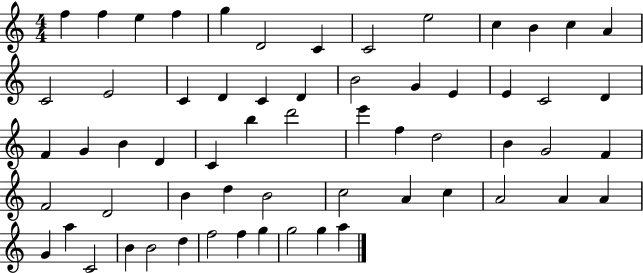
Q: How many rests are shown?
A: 0